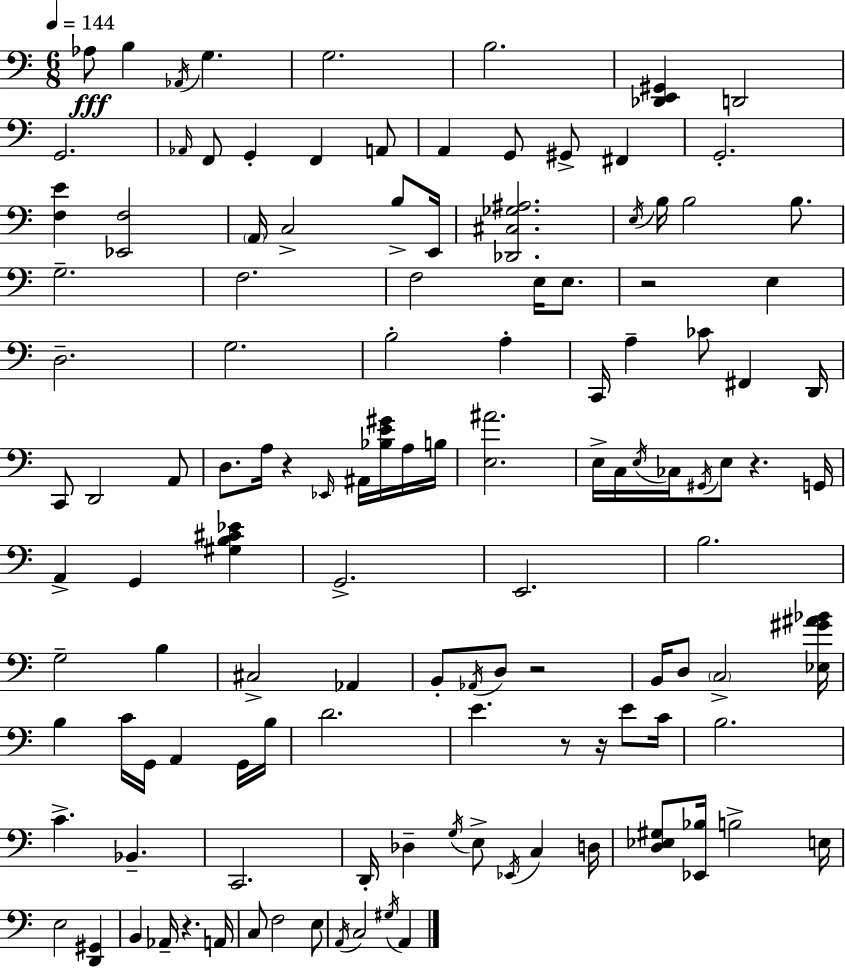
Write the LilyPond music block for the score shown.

{
  \clef bass
  \numericTimeSignature
  \time 6/8
  \key c \major
  \tempo 4 = 144
  aes8\fff b4 \acciaccatura { aes,16 } g4. | g2. | b2. | <des, e, gis,>4 d,2 | \break g,2. | \grace { aes,16 } f,8 g,4-. f,4 a,8 | a,4 g,8 gis,8-> fis,4 | g,2.-. | \break <f e'>4 <ees, f>2 | \parenthesize a,16 c2-> b8-> e,16 | <des, cis ges ais>2. | \acciaccatura { e16 } b16 b2 b8. | \break g2.-- | f2. | f2 e16 e8. | r2 e4 | \break d2.-- | g2. | b2-. a4-. | c,16 a4-- ces'8 fis,4 d,16 | \break c,8 d,2 a,8 | d8. a16 r4 \grace { ees,16 } ais,16 <bes e' gis'>16 a16 b16 | <e ais'>2. | e16-> c16 \acciaccatura { e16 } ces16 \acciaccatura { gis,16 } e8 r4. g,16 | \break a,4-> g,4 <gis b cis' ees'>4 | g,2.-> | e,2. | b2. | \break g2-- b4 | cis2-> aes,4 | b,8-. \acciaccatura { aes,16 } d8 r2 | b,16 d8 \parenthesize c2-> <ees gis' ais' bes'>16 | \break b4 c'16 g,16 a,4 g,16 b16 | d'2. | e'4. r8 r16 e'8 c'16 | b2. | \break c'4.-> bes,4.-- | c,2. | d,16-. des4-- \acciaccatura { g16 } e8-> \acciaccatura { ees,16 } c4 d16 | <d ees gis>8 <ees, bes>16 b2-> e16 | \break e2 <d, gis,>4 | b,4 aes,16-- r4. a,16 | c8 f2 e8 | \acciaccatura { a,16 } c2 \acciaccatura { gis16 } a,4 | \break \bar "|."
}